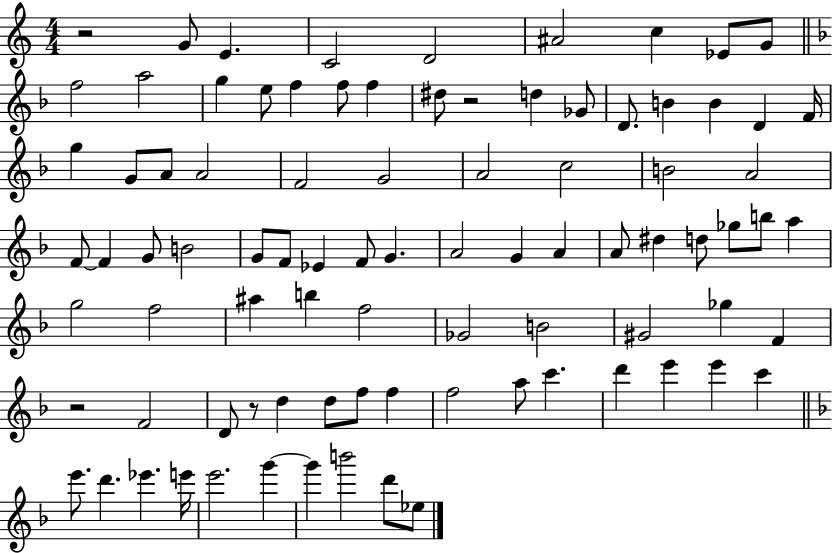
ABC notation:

X:1
T:
M:4/4
L:1/8
K:C
z4 G E3 | C4 D4 | ^A4 c2 _E G ||
K:F
f4 a4 | g2 e f2 f f2 | ^d z4 =d2 _G | D3/2 =B2 =B2 D2 F/2 |
g2 G A A4 | F4 G4 | A4 c4 | =B4 A4 |
F- F2 G =B4 | G F _E2 F G3 | A4 G2 A2 | A ^d2 =d _g =b a2 |
g4 f4 | ^a2 =b2 f4 | _G4 =B4 | ^G4 _g2 F2 |
z4 F4 | D z d2 d f f2 | f4 a c'3 | d'2 e'2 e'2 c'2 ||
K:F
e'3/2 d'3 _e'3 =e'/2 | e'6 g'2- | g'2 =b'4 d' _e |]